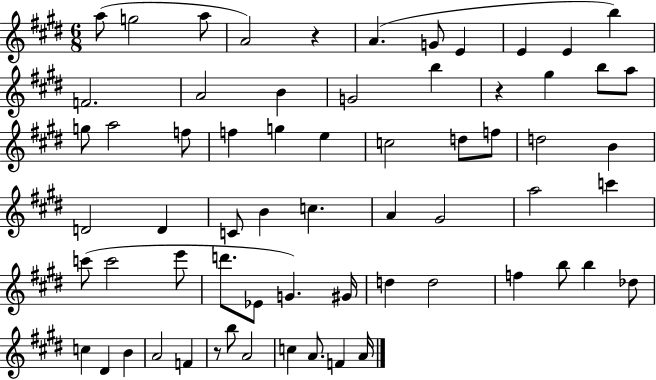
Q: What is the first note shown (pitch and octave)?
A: A5